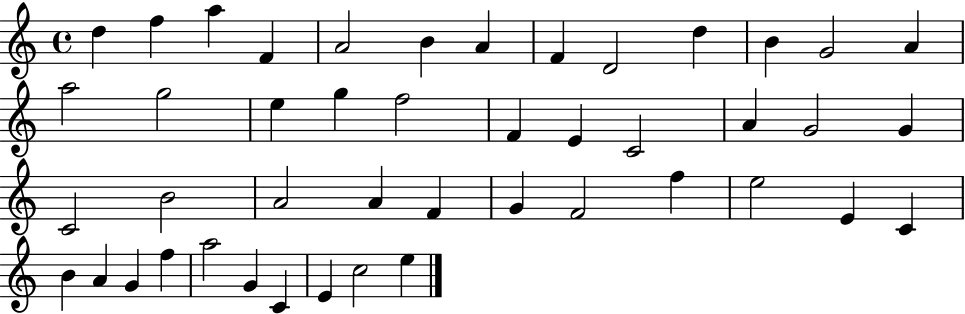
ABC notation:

X:1
T:
M:C
L:1/8
K:C
d2 f2 a2 F2 | A4 B2 A2 | F2 D4 d2 | B2 G4 A2 |
a4 g4 | e2 g2 f4 | F2 E2 C4 | A2 G4 G2 |
C4 B4 | A4 A2 F2 | G2 F4 f2 | e4 E2 C2 |
B2 A2 G2 f2 | a4 G2 C2 | E2 c4 e2 |]